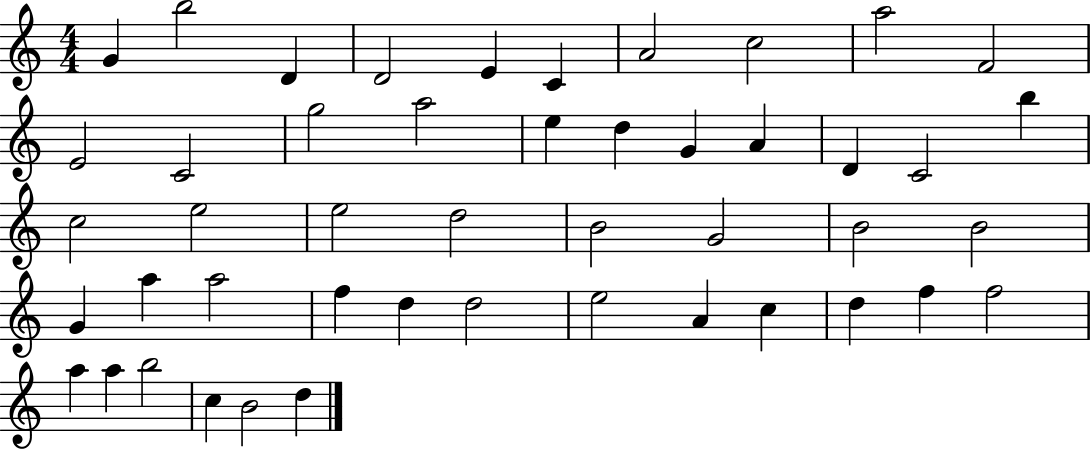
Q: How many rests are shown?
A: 0